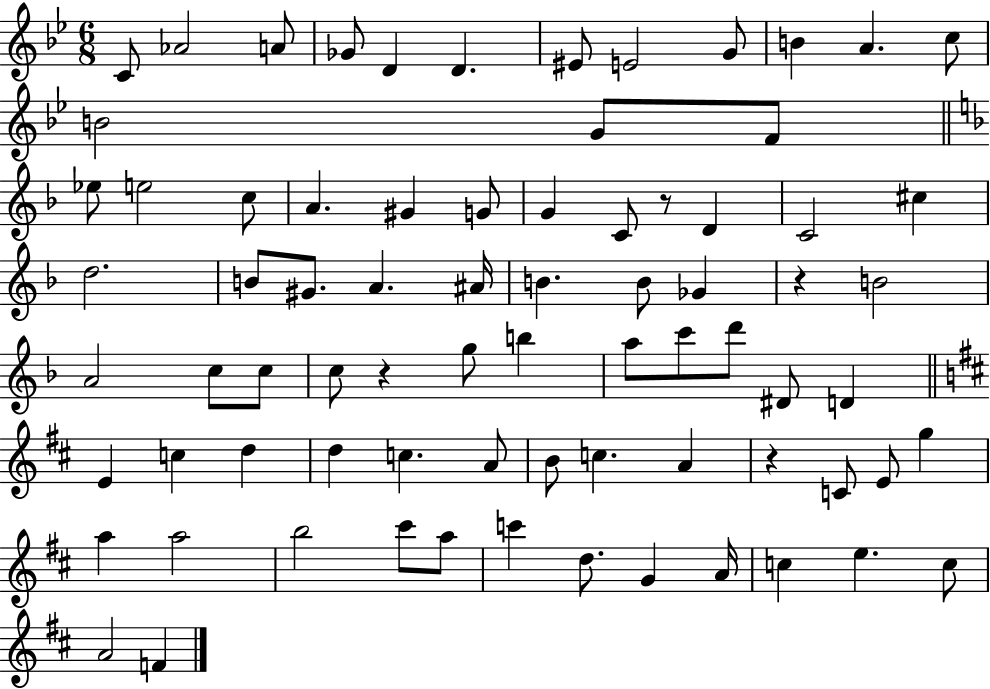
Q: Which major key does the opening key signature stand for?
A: Bb major